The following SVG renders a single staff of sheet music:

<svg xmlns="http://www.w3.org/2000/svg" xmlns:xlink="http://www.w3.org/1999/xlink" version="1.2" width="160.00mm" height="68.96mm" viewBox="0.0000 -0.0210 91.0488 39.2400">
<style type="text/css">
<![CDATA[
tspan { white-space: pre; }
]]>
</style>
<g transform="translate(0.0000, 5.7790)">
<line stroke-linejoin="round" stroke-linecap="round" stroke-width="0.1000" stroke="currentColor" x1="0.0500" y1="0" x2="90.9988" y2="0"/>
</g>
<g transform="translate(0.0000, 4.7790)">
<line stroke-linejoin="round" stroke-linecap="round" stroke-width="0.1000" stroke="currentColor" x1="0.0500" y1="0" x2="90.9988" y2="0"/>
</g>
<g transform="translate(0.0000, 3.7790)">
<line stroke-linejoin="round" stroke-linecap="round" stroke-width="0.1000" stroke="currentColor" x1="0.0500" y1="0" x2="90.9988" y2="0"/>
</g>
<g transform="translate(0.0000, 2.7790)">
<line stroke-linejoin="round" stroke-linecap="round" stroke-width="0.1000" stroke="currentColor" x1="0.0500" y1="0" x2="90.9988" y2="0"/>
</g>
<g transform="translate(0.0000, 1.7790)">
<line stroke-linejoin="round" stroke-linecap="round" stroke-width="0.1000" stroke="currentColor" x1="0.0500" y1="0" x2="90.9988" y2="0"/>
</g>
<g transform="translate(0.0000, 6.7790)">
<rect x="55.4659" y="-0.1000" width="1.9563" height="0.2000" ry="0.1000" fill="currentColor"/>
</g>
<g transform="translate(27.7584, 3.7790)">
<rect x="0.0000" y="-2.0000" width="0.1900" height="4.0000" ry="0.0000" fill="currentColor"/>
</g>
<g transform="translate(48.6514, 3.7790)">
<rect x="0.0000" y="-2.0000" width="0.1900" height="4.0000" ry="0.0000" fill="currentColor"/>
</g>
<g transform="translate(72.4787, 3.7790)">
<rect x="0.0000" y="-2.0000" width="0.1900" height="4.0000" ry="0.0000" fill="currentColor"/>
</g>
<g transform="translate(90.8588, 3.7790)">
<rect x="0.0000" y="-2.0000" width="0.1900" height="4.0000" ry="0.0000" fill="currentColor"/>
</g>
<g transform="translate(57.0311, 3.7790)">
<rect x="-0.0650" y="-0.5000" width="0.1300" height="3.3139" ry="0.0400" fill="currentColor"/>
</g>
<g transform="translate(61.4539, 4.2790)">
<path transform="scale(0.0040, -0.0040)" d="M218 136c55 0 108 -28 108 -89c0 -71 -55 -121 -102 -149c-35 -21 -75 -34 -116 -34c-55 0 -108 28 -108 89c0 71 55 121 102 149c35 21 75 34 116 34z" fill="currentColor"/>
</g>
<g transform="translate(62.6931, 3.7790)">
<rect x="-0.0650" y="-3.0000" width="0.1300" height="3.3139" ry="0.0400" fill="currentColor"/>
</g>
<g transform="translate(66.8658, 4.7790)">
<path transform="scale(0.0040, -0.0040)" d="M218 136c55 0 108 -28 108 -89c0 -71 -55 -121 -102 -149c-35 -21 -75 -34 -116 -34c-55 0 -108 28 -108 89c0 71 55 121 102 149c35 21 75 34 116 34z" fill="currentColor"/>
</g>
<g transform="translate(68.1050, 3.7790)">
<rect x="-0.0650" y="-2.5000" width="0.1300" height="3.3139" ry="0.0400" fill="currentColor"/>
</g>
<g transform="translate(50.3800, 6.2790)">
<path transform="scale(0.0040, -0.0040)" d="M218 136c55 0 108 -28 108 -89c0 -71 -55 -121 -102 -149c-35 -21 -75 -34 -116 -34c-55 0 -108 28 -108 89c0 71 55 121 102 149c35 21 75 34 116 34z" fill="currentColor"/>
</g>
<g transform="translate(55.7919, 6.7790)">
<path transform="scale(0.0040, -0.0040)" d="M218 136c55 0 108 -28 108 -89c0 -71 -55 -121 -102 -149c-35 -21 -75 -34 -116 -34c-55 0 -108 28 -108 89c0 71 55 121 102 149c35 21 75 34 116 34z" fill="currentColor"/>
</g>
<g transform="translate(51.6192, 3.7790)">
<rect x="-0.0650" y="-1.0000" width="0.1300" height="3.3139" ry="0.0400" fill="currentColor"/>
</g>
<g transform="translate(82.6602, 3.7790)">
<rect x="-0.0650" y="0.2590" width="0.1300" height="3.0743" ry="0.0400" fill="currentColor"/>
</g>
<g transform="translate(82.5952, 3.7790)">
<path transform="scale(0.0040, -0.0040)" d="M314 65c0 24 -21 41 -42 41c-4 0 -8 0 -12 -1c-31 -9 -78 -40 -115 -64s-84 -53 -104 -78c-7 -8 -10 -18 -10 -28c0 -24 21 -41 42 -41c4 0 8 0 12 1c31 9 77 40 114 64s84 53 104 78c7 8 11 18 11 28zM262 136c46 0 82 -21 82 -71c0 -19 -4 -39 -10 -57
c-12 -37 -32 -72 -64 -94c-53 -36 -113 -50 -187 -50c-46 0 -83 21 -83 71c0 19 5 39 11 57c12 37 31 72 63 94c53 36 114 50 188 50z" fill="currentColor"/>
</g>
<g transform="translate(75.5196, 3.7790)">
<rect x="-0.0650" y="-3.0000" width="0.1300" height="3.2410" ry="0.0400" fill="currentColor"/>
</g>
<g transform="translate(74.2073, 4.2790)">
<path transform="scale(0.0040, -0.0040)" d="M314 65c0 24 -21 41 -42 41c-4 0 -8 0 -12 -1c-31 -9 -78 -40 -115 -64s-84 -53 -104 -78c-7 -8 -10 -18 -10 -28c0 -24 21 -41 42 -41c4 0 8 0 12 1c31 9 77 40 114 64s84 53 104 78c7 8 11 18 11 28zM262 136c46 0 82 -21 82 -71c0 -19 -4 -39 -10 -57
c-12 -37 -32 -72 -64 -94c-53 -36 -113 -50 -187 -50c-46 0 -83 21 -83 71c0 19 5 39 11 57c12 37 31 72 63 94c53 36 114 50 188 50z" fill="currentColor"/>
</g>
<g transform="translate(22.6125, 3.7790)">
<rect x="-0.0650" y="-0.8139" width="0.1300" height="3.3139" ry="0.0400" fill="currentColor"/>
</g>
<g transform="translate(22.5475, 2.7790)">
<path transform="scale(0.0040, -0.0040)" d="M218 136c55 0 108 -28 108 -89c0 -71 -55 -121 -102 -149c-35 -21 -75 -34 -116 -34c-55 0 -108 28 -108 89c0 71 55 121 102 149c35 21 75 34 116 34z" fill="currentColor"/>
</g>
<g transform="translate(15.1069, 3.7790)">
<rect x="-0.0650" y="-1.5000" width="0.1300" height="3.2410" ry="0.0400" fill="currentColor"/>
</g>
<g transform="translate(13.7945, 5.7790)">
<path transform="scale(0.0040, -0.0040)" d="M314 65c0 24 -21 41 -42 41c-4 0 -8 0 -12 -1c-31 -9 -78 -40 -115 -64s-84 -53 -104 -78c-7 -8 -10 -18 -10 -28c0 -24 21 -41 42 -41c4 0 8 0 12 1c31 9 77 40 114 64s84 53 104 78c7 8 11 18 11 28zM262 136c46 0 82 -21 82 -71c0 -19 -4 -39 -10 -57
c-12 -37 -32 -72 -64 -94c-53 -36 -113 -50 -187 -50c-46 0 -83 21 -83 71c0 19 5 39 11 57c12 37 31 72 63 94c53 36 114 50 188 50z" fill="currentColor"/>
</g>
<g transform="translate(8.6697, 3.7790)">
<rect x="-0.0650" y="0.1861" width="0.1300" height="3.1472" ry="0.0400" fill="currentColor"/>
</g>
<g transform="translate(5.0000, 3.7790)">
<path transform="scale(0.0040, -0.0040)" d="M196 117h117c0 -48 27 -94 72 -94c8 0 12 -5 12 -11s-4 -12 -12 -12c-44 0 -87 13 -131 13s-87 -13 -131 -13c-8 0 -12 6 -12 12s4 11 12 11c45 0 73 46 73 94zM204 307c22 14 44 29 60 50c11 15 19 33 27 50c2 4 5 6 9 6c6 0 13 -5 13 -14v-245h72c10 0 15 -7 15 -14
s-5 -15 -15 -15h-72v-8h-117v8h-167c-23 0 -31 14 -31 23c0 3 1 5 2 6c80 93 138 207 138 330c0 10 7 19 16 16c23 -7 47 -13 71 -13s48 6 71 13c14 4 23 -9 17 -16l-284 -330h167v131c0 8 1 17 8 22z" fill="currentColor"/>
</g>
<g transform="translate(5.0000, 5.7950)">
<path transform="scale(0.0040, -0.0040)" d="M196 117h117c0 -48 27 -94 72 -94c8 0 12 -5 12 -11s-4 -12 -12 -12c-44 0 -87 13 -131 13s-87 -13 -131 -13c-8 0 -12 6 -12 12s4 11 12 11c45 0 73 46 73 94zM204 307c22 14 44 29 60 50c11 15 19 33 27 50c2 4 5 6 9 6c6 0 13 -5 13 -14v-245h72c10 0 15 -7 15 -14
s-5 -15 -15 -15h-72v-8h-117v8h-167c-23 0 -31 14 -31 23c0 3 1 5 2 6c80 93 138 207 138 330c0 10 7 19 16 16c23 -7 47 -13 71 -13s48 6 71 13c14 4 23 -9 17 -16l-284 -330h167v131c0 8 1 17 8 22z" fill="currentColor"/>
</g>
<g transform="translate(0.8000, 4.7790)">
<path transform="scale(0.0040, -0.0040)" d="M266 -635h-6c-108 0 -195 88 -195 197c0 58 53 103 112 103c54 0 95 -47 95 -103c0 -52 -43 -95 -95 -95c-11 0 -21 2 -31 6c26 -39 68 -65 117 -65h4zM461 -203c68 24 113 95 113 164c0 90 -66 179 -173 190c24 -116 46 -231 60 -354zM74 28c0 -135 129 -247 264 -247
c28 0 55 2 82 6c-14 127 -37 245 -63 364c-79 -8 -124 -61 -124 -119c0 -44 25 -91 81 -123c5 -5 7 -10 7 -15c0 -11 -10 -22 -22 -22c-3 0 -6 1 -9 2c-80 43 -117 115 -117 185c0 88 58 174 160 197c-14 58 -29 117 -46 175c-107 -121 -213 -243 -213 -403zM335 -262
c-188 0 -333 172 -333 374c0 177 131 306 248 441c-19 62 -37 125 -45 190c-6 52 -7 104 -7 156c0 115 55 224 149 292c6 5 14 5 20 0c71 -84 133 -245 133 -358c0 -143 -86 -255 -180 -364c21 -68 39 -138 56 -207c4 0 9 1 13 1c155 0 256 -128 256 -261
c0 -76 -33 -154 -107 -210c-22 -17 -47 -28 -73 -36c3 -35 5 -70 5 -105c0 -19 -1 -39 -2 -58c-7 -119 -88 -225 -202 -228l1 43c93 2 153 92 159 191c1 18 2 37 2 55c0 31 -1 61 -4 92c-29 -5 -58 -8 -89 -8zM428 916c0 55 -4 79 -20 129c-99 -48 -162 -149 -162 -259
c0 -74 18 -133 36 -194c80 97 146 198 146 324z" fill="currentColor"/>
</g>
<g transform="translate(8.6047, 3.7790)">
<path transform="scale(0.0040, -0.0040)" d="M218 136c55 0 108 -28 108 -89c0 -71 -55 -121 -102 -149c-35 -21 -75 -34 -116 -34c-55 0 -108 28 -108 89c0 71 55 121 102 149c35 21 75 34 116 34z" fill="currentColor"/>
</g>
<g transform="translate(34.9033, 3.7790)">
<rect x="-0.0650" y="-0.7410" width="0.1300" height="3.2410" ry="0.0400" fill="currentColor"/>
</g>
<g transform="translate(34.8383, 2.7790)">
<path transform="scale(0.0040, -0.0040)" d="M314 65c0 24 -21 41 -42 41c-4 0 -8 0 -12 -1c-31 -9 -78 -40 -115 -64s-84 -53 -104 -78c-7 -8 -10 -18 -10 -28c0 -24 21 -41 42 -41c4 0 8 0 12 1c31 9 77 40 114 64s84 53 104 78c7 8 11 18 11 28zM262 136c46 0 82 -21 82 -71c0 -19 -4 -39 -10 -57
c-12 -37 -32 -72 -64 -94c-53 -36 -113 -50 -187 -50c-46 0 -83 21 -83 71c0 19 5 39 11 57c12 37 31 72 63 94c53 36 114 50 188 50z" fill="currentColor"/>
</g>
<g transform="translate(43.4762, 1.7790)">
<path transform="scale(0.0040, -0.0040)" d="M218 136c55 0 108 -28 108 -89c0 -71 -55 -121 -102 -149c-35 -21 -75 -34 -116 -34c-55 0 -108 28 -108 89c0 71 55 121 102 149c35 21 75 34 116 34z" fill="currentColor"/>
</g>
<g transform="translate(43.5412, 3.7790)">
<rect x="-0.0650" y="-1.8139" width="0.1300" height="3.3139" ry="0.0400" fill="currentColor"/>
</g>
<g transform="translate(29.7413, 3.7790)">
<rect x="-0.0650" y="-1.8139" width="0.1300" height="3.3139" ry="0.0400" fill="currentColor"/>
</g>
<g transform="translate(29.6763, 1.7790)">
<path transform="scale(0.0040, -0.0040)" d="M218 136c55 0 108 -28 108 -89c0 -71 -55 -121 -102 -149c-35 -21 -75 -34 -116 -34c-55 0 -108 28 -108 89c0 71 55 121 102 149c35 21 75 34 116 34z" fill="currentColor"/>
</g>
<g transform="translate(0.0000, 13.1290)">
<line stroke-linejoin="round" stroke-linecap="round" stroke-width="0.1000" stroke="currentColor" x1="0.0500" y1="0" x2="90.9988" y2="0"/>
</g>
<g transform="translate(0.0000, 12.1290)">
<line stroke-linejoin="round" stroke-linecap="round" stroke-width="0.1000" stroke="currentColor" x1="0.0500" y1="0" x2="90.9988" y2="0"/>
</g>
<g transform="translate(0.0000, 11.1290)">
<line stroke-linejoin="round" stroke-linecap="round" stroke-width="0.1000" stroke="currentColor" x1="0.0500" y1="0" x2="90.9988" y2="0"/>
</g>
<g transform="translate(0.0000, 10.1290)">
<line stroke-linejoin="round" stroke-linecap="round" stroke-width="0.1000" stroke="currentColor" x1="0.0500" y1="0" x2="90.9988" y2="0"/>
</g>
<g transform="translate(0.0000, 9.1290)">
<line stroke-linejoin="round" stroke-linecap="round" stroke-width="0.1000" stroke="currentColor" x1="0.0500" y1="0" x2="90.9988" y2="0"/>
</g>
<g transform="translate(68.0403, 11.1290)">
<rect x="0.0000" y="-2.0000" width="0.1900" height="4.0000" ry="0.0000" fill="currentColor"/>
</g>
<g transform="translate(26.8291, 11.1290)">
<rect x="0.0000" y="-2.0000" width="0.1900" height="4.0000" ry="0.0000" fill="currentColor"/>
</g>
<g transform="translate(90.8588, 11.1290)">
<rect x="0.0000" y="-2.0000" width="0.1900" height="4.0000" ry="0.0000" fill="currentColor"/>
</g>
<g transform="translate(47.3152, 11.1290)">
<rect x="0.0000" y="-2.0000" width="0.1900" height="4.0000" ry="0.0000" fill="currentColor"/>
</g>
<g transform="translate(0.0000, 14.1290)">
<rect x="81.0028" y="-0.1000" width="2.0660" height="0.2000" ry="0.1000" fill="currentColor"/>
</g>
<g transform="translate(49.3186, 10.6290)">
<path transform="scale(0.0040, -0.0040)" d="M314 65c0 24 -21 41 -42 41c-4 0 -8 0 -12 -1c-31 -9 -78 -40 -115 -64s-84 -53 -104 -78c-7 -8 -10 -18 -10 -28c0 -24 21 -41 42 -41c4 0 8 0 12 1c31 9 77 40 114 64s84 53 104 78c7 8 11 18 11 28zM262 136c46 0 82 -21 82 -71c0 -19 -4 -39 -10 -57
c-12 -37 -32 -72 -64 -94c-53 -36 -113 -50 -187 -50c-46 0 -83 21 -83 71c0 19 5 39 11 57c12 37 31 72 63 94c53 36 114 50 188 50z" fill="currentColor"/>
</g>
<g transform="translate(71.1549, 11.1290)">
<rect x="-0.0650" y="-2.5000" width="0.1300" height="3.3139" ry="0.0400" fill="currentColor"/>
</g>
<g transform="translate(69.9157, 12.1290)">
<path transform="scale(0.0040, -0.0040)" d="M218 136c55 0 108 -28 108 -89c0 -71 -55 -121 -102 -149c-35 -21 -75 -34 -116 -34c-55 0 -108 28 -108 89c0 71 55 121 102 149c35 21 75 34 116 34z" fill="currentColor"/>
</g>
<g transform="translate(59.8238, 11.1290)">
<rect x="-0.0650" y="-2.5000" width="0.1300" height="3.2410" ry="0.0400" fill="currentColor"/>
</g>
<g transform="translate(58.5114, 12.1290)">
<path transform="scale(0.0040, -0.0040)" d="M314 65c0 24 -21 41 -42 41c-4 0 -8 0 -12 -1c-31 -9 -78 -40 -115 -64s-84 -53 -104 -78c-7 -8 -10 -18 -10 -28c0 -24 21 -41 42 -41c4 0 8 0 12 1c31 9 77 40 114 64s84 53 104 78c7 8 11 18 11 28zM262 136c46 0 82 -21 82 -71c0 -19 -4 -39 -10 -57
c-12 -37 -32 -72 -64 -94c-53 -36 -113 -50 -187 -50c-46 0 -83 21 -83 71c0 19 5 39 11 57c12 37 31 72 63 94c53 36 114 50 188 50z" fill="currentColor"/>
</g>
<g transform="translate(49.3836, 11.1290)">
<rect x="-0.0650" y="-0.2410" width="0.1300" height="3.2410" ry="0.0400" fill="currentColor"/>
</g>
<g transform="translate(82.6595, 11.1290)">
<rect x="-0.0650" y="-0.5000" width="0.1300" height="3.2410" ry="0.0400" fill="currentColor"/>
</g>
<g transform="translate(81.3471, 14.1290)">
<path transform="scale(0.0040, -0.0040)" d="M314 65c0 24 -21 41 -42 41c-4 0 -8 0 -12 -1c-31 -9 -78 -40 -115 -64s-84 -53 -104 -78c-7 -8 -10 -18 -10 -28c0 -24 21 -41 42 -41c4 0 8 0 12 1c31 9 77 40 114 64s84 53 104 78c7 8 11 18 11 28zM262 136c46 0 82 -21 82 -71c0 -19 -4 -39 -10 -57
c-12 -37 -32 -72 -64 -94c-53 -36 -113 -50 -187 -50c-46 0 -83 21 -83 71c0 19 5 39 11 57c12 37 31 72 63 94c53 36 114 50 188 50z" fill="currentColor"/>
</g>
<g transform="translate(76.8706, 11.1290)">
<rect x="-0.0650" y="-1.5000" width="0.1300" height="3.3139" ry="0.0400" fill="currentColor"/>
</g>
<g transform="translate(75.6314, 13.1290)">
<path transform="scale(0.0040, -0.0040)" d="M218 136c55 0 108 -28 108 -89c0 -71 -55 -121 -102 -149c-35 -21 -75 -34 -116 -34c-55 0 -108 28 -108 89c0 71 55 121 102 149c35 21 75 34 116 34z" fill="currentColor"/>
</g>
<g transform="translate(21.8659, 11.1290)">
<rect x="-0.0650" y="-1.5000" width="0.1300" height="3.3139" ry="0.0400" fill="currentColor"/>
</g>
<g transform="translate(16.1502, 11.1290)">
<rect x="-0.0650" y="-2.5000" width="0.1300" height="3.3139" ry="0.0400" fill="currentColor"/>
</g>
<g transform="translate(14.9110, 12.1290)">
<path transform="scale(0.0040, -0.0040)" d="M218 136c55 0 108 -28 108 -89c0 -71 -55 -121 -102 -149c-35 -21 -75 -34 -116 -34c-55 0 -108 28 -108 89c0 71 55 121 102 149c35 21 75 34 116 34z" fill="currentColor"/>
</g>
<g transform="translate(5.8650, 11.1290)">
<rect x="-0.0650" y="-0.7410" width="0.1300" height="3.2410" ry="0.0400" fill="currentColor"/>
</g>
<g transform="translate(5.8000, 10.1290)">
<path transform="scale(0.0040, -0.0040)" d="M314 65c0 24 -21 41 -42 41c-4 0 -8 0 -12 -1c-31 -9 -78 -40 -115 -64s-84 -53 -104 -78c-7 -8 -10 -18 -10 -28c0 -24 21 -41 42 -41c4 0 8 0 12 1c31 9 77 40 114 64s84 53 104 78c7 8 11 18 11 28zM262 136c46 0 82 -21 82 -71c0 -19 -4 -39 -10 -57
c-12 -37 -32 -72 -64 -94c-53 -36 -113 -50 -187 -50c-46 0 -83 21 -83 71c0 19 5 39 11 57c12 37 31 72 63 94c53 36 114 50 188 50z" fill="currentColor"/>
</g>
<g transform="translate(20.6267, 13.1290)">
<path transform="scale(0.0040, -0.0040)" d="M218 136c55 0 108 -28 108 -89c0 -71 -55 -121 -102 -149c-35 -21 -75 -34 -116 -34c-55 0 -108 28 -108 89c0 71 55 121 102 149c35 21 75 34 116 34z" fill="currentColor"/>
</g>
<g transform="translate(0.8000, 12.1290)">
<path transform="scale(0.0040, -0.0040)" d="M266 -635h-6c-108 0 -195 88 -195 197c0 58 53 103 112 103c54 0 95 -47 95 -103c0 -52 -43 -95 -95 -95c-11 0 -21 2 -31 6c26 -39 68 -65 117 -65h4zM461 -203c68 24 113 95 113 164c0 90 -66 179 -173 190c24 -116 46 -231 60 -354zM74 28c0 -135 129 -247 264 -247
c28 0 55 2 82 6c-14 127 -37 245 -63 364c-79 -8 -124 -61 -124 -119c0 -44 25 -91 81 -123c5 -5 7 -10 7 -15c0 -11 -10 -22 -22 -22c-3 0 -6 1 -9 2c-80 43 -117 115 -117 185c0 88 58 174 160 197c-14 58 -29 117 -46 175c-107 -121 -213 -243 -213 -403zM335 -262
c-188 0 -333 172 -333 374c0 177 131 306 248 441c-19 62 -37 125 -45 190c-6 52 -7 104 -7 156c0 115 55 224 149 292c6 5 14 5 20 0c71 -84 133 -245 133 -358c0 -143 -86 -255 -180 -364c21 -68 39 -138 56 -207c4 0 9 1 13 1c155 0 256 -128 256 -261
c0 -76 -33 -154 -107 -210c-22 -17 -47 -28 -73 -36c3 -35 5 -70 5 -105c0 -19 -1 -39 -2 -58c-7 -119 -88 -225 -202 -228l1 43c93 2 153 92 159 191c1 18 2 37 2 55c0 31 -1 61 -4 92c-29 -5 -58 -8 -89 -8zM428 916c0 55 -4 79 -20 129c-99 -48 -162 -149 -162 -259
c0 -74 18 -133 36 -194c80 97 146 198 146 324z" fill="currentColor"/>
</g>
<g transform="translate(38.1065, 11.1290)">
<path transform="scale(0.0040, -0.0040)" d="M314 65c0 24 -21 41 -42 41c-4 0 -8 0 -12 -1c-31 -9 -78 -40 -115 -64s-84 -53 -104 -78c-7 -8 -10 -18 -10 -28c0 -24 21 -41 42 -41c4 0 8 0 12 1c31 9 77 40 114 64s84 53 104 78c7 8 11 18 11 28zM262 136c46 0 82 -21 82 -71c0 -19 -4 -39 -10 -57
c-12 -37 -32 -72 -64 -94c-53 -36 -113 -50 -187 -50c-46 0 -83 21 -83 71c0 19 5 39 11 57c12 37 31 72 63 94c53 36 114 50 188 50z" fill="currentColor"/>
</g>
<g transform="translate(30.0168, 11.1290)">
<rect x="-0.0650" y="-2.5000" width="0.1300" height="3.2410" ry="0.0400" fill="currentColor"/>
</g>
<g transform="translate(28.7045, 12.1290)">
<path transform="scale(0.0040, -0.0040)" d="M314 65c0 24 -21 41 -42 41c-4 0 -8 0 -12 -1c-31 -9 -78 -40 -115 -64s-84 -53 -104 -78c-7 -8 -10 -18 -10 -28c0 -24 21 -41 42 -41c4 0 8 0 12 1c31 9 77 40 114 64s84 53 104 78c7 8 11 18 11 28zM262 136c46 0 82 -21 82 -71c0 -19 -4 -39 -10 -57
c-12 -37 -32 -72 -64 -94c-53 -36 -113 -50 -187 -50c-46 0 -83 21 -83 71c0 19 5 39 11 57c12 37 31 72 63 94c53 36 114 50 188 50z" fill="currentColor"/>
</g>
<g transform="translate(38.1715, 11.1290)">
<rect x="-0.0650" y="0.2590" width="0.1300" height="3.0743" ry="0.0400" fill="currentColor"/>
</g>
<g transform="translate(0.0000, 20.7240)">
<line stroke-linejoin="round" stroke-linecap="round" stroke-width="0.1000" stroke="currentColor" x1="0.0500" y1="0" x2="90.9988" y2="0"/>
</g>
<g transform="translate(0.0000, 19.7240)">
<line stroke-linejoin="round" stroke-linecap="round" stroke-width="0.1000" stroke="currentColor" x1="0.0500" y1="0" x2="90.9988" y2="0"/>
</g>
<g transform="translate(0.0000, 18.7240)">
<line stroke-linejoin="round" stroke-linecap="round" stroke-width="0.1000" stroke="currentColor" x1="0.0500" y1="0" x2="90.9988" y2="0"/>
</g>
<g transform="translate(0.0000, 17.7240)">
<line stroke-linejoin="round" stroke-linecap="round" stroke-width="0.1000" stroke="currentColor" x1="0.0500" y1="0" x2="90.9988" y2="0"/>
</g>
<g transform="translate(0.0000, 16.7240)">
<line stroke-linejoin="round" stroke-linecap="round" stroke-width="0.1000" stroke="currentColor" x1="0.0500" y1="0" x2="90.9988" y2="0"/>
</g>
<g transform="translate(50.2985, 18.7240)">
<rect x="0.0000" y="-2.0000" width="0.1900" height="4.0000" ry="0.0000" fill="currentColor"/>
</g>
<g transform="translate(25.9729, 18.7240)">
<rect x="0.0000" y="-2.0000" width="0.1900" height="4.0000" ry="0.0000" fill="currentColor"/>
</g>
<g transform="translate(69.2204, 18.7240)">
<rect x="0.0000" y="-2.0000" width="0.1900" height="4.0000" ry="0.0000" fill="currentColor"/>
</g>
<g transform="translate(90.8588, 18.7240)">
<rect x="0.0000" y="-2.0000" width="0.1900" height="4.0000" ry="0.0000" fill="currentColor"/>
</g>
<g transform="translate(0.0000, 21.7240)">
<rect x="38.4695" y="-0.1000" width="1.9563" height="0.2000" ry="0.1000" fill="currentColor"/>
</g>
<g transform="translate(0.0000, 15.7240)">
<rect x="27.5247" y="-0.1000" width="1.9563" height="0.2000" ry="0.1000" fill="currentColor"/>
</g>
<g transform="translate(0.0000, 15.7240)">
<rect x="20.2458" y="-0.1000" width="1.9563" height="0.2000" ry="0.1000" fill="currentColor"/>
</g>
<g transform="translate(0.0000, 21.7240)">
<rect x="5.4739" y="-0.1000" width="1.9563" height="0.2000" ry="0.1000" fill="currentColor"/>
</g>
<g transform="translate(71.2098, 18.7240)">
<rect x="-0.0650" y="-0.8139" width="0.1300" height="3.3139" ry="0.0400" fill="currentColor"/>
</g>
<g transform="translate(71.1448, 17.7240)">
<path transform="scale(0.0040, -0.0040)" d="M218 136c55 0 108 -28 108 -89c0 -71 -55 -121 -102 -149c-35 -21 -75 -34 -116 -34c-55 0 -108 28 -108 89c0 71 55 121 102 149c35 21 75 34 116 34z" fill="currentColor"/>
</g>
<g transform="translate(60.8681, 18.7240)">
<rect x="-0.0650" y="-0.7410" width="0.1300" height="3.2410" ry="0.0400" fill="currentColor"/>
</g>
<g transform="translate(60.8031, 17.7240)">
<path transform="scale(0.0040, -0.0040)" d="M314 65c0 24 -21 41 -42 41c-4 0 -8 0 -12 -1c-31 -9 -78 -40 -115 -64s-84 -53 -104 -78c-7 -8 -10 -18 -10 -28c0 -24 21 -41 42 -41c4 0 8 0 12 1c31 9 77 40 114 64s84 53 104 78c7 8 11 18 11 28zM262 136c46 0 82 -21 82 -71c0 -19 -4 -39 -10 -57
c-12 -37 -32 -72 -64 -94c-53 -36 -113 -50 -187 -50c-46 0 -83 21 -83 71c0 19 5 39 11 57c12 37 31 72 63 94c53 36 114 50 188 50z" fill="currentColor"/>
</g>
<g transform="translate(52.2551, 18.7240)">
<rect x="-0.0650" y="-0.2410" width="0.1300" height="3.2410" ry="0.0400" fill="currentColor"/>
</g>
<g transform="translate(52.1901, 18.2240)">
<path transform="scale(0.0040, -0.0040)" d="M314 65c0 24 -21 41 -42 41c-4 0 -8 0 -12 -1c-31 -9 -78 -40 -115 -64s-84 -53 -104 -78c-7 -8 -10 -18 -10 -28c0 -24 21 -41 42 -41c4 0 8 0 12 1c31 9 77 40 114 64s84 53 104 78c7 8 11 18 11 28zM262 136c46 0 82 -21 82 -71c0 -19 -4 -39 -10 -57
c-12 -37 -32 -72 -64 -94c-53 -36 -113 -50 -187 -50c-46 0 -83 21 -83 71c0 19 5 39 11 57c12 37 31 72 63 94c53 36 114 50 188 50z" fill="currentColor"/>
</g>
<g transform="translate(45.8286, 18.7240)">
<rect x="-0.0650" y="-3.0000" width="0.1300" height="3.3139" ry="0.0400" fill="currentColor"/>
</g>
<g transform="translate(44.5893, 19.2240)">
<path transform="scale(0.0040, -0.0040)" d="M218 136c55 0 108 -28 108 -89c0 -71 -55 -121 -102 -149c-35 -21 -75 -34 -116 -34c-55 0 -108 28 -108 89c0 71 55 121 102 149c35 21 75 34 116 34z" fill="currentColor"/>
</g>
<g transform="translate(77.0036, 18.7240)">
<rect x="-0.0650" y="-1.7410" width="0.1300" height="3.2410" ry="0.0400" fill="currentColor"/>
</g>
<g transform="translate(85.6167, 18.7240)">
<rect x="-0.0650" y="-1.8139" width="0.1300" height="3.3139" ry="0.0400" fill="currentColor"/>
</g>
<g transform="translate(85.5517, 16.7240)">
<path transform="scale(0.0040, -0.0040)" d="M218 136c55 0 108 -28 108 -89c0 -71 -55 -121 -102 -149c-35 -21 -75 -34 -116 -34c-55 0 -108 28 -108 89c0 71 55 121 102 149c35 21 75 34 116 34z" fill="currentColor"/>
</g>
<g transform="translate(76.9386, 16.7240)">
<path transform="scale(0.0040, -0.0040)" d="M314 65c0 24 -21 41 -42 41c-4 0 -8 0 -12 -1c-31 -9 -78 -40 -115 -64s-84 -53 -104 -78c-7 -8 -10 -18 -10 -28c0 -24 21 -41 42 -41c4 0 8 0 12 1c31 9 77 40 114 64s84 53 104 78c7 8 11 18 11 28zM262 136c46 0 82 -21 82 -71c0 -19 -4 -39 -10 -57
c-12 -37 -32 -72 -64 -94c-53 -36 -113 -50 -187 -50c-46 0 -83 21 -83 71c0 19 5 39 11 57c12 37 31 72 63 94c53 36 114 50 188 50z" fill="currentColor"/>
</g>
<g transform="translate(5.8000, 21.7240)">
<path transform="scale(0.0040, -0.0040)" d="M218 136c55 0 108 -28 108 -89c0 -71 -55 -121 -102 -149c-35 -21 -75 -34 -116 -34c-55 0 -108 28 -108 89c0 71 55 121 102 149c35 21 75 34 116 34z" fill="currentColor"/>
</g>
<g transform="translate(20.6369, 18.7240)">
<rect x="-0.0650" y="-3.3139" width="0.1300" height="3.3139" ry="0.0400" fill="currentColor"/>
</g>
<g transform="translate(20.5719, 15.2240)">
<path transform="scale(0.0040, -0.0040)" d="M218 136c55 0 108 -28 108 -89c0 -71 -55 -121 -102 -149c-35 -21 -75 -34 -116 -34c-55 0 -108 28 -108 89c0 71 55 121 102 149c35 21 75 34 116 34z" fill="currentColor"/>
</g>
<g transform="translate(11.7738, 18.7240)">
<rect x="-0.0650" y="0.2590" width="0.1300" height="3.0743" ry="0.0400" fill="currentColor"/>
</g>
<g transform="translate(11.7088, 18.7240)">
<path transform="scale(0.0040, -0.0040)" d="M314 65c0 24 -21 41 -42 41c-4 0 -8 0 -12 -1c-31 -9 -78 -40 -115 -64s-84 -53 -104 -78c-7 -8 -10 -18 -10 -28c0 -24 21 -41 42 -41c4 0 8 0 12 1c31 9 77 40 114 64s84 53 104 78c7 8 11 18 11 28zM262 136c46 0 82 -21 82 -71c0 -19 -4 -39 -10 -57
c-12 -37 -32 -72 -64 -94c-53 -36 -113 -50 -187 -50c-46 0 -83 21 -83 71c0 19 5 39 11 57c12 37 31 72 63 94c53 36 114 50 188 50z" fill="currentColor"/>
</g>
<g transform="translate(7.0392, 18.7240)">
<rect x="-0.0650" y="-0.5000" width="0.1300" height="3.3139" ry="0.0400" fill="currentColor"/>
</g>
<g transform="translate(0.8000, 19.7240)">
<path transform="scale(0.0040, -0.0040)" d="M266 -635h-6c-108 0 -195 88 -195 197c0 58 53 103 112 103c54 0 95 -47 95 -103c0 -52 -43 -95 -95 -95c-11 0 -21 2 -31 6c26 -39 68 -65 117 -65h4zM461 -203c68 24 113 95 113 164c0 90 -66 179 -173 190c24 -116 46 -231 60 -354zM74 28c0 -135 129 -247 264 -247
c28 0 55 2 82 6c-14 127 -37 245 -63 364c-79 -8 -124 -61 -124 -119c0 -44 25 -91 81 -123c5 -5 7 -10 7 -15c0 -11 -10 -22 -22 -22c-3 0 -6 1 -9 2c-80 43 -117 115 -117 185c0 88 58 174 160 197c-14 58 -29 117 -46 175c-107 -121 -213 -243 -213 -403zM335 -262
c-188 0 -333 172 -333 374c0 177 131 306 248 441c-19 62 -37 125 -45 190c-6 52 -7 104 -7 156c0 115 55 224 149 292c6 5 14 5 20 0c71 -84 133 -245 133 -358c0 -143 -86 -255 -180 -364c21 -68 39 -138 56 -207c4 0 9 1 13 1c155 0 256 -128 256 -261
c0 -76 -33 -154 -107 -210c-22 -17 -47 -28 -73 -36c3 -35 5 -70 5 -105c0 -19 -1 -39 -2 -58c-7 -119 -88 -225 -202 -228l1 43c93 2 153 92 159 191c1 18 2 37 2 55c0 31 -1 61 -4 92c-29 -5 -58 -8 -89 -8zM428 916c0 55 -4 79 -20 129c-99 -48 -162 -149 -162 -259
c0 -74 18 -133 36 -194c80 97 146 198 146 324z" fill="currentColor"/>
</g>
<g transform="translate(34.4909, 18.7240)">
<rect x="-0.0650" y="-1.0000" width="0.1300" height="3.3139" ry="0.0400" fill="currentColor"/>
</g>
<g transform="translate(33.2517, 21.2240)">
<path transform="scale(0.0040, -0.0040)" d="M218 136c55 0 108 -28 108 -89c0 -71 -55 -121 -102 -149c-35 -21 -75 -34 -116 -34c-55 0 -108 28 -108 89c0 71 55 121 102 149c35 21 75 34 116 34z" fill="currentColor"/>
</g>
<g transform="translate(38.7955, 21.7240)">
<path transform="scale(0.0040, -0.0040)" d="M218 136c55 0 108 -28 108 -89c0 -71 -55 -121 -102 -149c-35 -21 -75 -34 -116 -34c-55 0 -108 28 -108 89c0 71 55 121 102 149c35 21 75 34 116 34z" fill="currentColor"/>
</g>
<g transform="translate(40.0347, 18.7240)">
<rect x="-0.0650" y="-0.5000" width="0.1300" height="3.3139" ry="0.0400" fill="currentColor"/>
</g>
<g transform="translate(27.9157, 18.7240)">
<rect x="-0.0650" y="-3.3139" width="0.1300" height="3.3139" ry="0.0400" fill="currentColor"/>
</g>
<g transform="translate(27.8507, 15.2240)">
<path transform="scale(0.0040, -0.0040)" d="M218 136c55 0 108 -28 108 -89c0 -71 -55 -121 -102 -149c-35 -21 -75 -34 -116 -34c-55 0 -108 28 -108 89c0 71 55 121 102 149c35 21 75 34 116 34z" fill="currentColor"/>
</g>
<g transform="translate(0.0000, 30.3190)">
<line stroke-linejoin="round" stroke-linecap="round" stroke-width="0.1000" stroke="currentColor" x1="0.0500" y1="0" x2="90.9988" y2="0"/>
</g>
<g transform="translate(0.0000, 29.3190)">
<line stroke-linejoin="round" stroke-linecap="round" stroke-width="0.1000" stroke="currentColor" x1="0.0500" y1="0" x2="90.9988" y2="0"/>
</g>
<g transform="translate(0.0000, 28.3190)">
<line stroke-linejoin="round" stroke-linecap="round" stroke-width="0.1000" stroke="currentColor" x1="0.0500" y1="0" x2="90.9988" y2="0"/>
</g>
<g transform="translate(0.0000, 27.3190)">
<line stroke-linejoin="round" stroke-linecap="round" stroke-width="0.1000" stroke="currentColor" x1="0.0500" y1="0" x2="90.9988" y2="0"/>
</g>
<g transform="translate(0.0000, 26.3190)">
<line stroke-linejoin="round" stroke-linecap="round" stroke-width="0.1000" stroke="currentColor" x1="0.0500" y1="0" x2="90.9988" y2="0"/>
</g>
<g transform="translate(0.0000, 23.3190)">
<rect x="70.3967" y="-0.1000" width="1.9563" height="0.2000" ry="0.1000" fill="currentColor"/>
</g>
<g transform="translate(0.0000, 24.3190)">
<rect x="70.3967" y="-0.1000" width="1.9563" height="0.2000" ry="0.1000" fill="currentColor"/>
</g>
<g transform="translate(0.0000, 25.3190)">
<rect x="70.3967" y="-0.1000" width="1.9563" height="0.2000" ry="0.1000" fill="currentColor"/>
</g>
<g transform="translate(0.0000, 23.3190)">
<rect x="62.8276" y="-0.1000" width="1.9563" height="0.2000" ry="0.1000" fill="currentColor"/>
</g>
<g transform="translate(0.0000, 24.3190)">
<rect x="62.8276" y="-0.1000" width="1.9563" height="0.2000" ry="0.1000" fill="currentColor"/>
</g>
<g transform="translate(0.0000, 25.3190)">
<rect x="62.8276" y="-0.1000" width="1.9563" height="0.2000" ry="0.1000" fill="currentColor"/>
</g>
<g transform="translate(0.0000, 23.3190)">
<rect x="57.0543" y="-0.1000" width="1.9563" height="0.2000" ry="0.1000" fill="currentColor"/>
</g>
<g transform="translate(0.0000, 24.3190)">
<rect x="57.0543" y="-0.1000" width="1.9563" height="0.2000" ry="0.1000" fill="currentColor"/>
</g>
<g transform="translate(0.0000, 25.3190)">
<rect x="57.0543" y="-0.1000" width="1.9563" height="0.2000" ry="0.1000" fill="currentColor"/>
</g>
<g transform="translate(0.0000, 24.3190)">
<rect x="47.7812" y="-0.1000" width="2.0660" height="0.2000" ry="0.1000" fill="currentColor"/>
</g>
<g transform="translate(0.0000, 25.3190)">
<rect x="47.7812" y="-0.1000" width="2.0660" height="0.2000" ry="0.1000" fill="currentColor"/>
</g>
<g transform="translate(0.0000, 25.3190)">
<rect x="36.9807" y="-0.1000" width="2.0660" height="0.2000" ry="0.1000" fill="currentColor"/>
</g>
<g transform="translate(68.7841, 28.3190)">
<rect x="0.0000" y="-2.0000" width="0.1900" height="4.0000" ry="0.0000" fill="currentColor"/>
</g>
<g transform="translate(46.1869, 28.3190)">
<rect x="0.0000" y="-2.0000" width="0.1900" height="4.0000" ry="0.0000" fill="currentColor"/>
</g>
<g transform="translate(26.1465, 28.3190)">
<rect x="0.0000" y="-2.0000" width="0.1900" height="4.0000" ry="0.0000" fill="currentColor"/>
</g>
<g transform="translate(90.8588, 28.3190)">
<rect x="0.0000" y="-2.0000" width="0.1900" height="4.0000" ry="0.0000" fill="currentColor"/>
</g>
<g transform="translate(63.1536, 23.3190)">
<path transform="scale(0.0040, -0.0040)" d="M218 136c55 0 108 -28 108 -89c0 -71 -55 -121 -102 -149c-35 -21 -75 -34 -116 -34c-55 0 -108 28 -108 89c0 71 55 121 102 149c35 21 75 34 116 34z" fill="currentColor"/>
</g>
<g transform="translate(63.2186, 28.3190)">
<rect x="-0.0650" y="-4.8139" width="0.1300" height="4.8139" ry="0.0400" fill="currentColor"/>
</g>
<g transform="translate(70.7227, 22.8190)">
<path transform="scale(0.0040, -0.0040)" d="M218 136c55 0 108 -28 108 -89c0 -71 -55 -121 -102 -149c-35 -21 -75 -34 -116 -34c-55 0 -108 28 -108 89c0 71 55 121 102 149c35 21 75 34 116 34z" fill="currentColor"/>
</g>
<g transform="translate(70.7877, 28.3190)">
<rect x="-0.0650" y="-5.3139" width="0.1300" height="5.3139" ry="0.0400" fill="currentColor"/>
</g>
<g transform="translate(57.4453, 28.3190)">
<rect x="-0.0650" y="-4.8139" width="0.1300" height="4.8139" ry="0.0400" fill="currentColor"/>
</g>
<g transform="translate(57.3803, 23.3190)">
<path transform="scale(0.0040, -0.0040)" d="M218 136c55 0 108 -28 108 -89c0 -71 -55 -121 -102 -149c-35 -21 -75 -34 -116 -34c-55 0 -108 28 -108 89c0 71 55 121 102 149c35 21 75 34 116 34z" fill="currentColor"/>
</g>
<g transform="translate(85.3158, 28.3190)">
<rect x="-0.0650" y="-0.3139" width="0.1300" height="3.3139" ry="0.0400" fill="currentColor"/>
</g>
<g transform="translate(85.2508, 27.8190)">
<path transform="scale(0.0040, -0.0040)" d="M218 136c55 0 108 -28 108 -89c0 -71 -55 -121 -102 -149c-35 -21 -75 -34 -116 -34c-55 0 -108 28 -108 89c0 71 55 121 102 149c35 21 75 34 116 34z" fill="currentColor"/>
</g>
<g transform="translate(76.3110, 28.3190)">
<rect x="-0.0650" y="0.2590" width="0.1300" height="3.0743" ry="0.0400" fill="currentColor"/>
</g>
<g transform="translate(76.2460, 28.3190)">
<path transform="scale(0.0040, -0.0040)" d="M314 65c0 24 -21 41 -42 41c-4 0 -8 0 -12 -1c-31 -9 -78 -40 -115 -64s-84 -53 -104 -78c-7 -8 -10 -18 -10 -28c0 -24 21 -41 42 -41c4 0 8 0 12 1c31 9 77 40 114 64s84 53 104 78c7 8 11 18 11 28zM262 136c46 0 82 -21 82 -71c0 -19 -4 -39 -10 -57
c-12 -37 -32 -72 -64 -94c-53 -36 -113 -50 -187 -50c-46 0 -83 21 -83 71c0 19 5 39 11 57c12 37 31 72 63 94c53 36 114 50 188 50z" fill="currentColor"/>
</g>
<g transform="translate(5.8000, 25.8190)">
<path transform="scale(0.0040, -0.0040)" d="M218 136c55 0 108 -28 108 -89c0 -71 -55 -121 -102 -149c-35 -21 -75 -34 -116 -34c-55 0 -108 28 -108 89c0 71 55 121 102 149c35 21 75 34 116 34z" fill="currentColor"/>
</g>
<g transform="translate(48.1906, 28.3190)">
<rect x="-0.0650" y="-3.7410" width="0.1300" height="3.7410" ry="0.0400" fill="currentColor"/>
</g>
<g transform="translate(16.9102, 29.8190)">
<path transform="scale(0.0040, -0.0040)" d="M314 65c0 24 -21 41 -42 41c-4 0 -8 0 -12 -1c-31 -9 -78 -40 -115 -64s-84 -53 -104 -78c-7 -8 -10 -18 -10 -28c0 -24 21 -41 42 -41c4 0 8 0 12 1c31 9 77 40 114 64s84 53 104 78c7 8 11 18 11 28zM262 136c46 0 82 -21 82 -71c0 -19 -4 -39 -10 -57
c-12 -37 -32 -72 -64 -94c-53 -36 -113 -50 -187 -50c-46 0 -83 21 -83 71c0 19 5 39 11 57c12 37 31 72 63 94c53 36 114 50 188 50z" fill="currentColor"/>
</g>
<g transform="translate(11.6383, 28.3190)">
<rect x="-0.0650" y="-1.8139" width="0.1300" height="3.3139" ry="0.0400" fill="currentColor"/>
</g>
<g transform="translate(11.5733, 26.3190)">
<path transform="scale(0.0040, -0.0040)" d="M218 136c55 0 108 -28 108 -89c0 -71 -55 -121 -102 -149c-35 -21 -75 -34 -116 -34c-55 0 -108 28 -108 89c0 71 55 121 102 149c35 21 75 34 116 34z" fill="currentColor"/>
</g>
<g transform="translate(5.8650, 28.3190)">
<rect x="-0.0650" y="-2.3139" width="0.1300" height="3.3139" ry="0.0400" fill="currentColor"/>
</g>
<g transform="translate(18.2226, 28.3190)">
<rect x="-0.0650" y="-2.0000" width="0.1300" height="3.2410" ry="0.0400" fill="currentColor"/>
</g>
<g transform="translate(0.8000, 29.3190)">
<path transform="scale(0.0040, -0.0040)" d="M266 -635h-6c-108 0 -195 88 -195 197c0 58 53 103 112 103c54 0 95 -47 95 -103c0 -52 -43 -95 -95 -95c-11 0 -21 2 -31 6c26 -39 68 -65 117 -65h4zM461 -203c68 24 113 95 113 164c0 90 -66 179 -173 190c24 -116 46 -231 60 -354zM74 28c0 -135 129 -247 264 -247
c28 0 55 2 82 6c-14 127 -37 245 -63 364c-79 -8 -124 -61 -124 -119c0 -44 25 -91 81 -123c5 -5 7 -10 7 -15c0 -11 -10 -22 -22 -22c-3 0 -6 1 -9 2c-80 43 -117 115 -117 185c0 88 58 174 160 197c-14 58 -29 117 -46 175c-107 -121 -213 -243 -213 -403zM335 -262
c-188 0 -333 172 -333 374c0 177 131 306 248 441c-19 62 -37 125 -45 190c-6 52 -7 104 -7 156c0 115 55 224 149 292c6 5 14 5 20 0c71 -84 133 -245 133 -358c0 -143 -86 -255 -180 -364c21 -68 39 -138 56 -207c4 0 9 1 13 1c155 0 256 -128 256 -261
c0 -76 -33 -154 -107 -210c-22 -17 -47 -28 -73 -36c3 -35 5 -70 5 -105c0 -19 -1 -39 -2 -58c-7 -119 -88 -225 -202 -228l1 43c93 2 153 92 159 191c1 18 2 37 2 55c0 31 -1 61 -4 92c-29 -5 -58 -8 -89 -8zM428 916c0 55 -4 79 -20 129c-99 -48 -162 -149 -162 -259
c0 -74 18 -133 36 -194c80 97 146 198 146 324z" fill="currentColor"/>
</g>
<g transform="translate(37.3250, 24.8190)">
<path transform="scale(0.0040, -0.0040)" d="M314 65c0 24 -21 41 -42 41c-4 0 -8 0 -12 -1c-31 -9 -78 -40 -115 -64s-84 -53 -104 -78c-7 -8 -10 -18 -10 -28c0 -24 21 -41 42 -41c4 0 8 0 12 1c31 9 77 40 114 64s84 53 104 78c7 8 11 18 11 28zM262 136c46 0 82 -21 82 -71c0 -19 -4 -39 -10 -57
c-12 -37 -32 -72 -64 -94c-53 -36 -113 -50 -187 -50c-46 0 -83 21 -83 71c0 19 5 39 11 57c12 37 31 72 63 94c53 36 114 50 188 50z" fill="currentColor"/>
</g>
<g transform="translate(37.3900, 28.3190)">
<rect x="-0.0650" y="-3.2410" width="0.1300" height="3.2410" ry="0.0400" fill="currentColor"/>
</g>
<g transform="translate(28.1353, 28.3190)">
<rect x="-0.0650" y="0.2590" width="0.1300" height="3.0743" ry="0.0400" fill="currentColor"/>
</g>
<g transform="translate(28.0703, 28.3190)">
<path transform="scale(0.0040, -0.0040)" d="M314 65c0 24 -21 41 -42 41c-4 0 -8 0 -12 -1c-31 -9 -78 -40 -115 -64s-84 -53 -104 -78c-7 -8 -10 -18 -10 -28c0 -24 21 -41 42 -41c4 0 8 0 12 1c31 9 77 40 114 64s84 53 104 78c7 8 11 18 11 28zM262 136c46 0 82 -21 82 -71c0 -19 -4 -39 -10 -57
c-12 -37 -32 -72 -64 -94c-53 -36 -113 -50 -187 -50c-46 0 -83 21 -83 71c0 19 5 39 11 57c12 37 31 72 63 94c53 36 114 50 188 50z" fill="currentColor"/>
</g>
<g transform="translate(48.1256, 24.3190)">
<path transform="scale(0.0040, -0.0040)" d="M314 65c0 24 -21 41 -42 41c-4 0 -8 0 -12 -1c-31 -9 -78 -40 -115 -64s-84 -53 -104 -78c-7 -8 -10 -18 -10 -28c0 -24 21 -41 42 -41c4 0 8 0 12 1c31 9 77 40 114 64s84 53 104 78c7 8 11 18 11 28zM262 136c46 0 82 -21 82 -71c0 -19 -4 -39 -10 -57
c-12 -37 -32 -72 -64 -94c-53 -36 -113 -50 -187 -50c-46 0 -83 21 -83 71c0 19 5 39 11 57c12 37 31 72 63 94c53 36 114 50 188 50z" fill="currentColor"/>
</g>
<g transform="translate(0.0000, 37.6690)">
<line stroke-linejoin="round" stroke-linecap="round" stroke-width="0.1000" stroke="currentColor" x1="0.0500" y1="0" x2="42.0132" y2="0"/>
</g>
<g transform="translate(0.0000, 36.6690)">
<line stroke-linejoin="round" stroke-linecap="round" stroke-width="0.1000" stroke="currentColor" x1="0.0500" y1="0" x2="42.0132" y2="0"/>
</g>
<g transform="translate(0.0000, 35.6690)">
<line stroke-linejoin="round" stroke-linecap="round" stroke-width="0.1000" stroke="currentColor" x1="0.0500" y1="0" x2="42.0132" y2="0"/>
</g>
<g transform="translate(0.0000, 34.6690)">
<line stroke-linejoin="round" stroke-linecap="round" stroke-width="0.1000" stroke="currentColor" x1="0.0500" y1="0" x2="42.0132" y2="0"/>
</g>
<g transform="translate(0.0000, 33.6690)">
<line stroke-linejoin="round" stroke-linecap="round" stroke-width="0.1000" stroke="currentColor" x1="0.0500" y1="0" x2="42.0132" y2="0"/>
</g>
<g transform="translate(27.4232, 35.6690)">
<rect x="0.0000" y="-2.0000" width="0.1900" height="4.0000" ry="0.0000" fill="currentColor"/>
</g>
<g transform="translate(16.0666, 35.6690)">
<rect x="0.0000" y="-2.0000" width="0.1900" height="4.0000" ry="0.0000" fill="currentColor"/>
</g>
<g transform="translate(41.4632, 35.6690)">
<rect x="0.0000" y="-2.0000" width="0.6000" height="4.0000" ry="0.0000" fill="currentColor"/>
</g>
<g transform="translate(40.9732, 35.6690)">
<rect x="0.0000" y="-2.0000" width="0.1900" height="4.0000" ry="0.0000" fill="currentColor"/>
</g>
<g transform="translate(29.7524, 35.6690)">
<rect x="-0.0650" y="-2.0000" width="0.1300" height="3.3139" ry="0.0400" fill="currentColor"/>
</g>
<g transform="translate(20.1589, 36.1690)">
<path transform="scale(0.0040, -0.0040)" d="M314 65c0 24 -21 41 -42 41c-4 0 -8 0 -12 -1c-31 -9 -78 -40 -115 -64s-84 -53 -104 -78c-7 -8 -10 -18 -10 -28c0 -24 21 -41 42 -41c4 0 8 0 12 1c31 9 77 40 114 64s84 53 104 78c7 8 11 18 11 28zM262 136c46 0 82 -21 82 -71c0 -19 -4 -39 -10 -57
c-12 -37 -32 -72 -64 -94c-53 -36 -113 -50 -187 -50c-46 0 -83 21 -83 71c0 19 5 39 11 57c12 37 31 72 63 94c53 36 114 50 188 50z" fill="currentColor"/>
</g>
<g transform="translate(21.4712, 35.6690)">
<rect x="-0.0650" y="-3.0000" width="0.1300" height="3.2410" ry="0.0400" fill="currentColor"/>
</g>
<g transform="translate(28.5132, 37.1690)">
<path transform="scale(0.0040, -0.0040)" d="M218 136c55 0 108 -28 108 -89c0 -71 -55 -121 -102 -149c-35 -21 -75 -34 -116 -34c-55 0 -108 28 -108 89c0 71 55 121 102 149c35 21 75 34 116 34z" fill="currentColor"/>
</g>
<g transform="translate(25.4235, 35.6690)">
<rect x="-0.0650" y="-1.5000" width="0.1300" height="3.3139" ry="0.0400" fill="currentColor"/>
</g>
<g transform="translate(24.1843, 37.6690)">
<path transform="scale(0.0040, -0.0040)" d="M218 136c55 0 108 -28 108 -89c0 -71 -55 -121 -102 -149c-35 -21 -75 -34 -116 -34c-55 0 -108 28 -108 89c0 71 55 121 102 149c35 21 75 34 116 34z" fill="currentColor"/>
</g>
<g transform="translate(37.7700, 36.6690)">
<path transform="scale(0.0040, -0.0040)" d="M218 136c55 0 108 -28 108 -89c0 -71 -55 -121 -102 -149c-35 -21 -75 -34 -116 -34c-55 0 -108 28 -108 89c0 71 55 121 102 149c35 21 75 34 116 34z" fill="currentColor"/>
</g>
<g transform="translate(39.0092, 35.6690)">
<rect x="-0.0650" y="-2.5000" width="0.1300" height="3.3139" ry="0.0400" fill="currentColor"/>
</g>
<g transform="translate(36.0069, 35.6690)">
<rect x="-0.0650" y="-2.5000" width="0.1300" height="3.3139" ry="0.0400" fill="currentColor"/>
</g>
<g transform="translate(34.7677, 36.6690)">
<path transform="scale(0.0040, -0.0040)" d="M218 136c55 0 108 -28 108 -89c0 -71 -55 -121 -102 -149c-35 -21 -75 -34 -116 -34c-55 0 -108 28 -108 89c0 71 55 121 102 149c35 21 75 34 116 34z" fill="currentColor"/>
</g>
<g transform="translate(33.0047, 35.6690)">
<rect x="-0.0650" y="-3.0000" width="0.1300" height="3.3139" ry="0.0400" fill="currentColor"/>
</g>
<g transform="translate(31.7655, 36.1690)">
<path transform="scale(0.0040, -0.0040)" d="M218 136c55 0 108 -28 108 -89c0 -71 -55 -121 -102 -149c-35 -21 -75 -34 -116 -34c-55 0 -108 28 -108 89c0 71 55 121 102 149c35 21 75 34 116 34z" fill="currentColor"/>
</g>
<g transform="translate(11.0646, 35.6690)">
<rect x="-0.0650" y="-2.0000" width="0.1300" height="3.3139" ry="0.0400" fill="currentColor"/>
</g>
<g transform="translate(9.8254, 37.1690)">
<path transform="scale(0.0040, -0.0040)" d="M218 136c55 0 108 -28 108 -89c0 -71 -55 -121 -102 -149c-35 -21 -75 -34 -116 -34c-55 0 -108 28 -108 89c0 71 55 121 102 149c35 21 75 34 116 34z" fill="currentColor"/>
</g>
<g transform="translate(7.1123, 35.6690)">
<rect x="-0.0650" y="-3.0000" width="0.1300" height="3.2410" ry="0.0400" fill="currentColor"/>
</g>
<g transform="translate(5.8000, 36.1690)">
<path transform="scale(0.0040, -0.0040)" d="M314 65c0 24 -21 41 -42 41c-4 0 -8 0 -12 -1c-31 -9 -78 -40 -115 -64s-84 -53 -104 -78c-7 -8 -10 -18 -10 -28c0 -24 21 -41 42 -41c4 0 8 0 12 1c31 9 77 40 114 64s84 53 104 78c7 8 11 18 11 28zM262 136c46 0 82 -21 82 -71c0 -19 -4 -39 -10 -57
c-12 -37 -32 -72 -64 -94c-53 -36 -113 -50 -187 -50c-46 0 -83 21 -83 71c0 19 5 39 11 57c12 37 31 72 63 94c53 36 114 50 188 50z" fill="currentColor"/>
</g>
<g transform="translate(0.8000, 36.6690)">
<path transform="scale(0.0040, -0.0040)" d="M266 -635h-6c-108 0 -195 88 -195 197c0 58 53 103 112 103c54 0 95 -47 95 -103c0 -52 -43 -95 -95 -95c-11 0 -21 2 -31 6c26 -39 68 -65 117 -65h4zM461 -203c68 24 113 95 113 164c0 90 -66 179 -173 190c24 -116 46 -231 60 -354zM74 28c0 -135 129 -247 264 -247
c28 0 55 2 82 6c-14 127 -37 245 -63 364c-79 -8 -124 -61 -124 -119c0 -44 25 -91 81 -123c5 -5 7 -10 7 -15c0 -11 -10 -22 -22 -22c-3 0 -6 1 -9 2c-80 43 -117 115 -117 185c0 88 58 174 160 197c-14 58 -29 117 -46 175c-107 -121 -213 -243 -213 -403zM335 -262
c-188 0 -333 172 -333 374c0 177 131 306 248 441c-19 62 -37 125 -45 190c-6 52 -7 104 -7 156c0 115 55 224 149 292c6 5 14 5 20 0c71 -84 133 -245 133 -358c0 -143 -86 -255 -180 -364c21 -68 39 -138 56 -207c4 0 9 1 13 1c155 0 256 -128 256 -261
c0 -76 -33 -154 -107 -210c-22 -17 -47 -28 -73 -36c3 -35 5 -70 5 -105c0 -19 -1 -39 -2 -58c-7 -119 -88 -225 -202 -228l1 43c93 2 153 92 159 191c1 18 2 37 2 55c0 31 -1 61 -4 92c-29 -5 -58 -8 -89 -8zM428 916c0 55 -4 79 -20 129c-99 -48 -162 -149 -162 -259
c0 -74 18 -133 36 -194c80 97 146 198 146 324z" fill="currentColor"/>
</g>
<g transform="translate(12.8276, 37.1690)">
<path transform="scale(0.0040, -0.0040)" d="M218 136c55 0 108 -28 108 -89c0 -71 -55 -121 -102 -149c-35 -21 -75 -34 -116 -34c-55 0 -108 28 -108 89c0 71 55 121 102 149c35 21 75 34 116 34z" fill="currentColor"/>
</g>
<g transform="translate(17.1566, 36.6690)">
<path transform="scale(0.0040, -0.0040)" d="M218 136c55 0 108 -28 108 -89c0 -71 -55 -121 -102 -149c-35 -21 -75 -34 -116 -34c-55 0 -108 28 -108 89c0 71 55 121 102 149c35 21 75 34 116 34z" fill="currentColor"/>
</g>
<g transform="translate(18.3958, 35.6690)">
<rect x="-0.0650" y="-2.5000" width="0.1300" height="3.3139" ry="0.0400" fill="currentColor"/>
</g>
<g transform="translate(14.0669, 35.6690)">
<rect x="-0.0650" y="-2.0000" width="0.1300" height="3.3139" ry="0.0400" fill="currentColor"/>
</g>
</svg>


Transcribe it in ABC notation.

X:1
T:
M:4/4
L:1/8
K:C
B2 E4 d2 | f2 d4 f2 | D2 C2 A2 G2 | A4 B4 |
d4 G2 E2 | G4 B4 | c4 G4 | G2 E2 C4 |
C2 B4 b2 | b2 D2 C2 A2 | c4 d4 | d2 f4 f2 |
g2 f2 F4 | B4 b4 | c'4 e'2 e'2 | f'2 B4 c2 |
A4 F2 F2 | G2 A4 E2 | F2 A2 G2 G2 |]